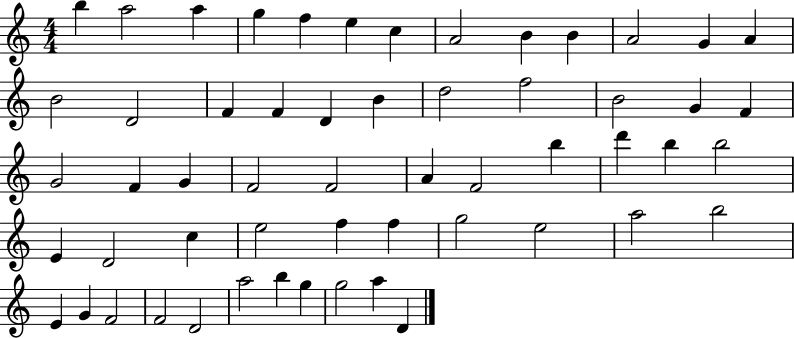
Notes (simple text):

B5/q A5/h A5/q G5/q F5/q E5/q C5/q A4/h B4/q B4/q A4/h G4/q A4/q B4/h D4/h F4/q F4/q D4/q B4/q D5/h F5/h B4/h G4/q F4/q G4/h F4/q G4/q F4/h F4/h A4/q F4/h B5/q D6/q B5/q B5/h E4/q D4/h C5/q E5/h F5/q F5/q G5/h E5/h A5/h B5/h E4/q G4/q F4/h F4/h D4/h A5/h B5/q G5/q G5/h A5/q D4/q